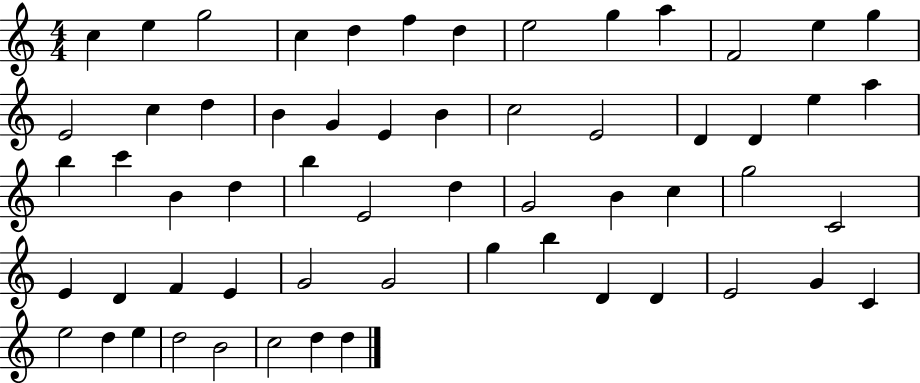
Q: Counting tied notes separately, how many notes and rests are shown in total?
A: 59